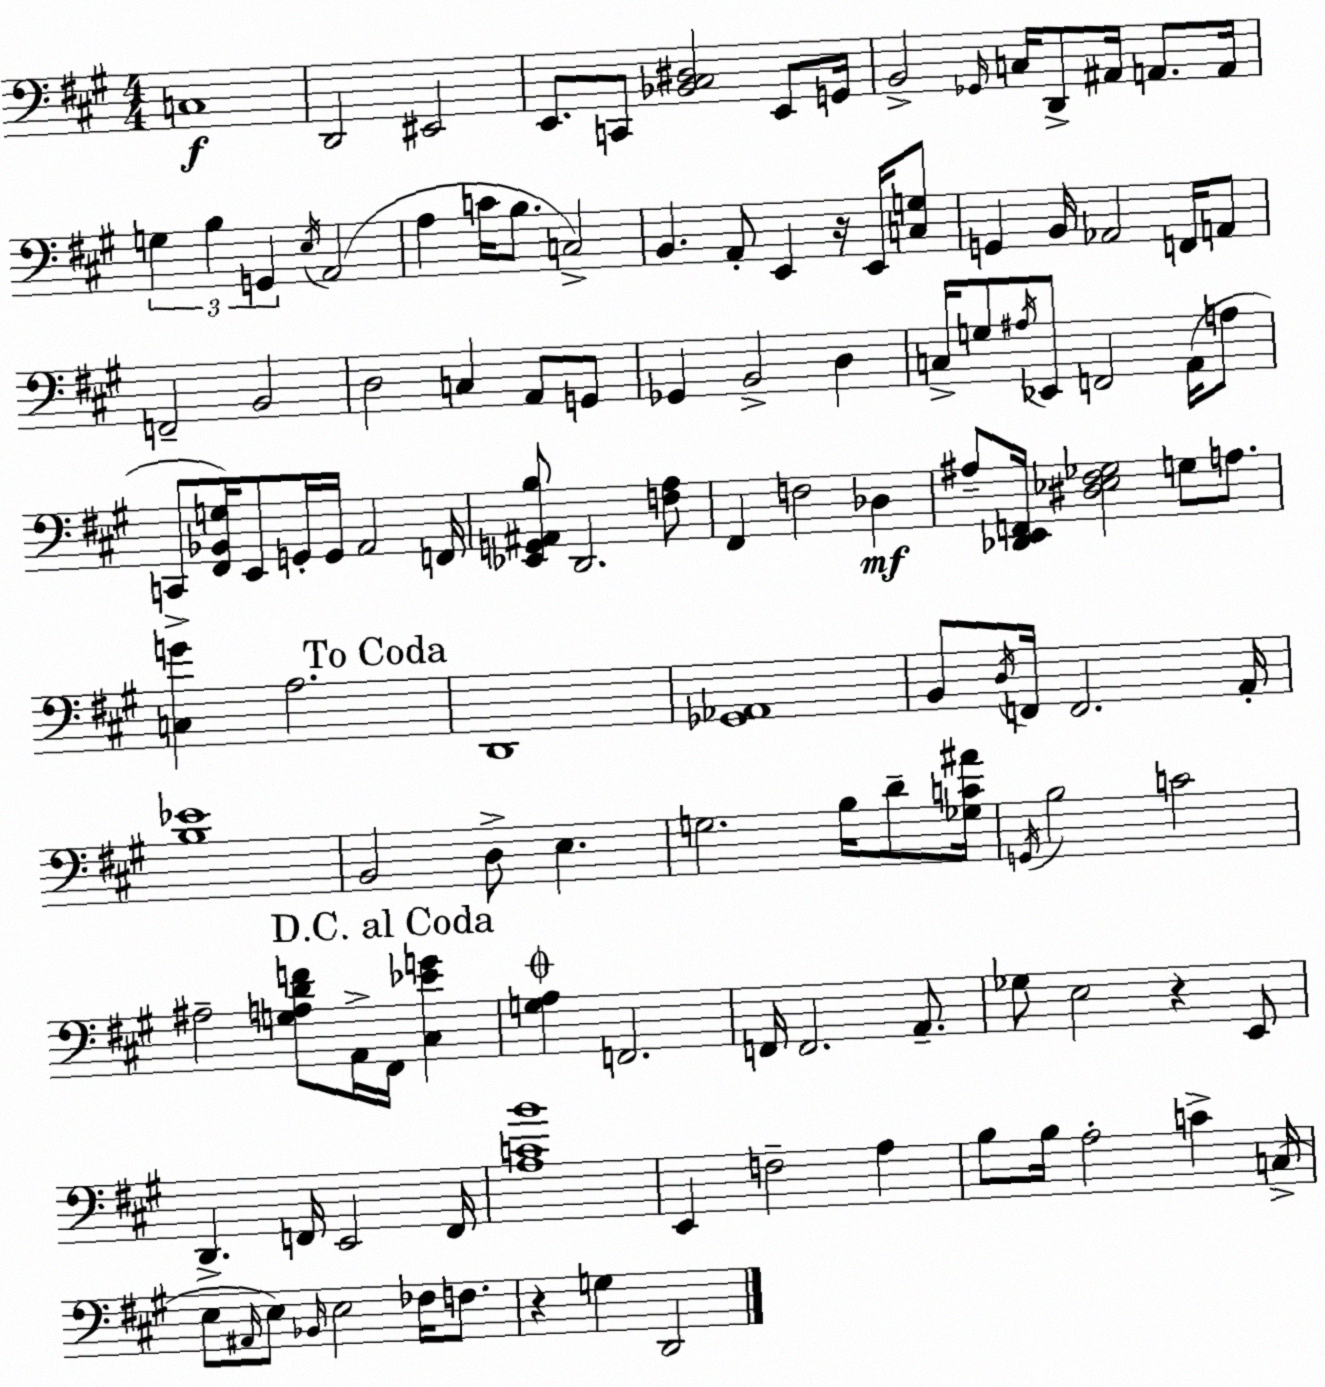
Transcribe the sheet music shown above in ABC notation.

X:1
T:
M:4/4
L:1/8
K:A clef=bass
!f!=C,8 | D,,4 ^E,,4 | E,,3/2 =C,, [_B,,^C,^D,]4 E,, =G,,/2 | !accent!B,,4 {_G,,/2} =C,/2 !accent!D,, ^A,,/2 =A,,3/2 =A,,/2 |
(3=G,2 B,2 =G,,2 {/E,/2} (A,,4 | A,2 =C/2 B,3/2 !accent!=C,4) | B,,3 .A,, E,,2 z/2 E,,/2 [=C,=G,] | =G,,2 B,,/2 _A,,4 =F,,/2 =A,, |
!tenuto!=F,,4 B,,4 | D,4 =C,2 A,, =G,, | _G,,2 !accent!B,,4 D,2 | !accent!=C,/2 =G, {/^A,/2} _E,, =F,,4 (=A,,/2 =A, |
!accent!=C,, [F,,_B,,=G,]/2) E,, .=G,,/2 =G,,/2 A,,4 =F,,/2 | [_E,,=G,,^A,,B,] D,,6 [=F,=A,] | F,,2 =F,4 !mf!_D,2 | !tenuto!^A, [_D,,E,,=F,,]/2 [^D,_E,^F,_G,]4 =G, =A,3/2 |
[=C,=G]2 A,6 "^To Coda"| D,,8 | [_G,,_A,,]8 | B,, {/D,/2} =F,,/2 =F,,6 .A,,/2 |
[B,_E]8 | B,,4 !accent!D, E,3 | =G,6 B,/2 !tenuto!D [_G,=C^A]/2 | {/=G,,/2} B,4 =C4 |
!tenuto!^A,4 [=G,=A,D=F] !accent!=A,,/2 ^F,,/2 [C,_E=G]2 "^D.C. al Coda"| !coda![=G,A,]2 =F,,6 | =F,,/2 =F,,6 !tenuto!A,,3/2 | _G, E,4 z2 E,, |
!accent!D,,3 =F,,/2 E,,4 =F,,/2 | [A,=CB]8 | E,,2 !tenuto!=F,4 A,2 | B, B,/2 .A,4 !accent!=C2 (!accent!=C,/2 |
E, {^A,,/2} E,) {_B,,/2} E,4 _F,/2 =F,3/2 | z2 =G,2 D,,4 |]